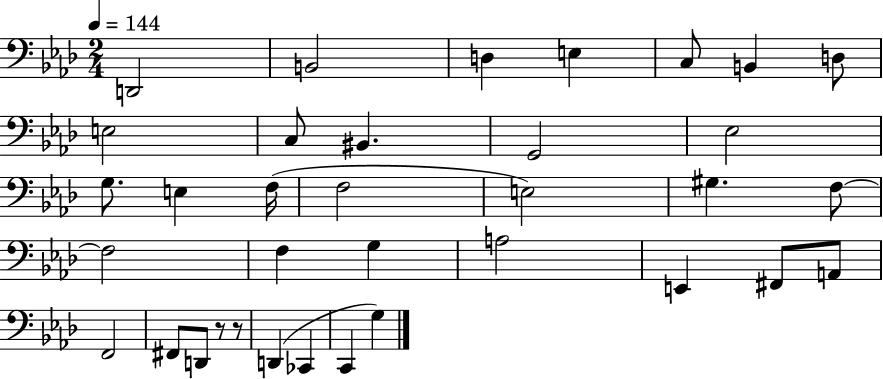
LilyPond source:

{
  \clef bass
  \numericTimeSignature
  \time 2/4
  \key aes \major
  \tempo 4 = 144
  d,2 | b,2 | d4 e4 | c8 b,4 d8 | \break e2 | c8 bis,4. | g,2 | ees2 | \break g8. e4 f16( | f2 | e2) | gis4. f8~ | \break f2 | f4 g4 | a2 | e,4 fis,8 a,8 | \break f,2 | fis,8 d,8 r8 r8 | d,4( ces,4 | c,4 g4) | \break \bar "|."
}